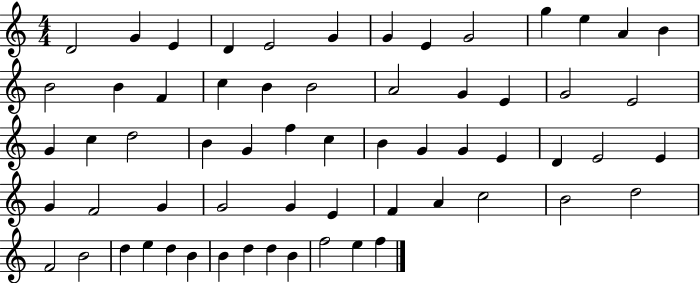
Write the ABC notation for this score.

X:1
T:
M:4/4
L:1/8
K:C
D4 G2 E2 | D2 E4 G2 | G2 E2 G4 | g2 e2 A2 B2 |
B4 B2 F2 | c2 B2 B4 | A4 G2 E2 | G4 E4 |
G2 c2 d4 | B2 G2 f2 c2 | B2 G2 G2 E2 | D2 E4 E2 |
G2 F4 G2 | G4 G2 E2 | F2 A2 c4 | B4 d4 |
F4 B4 | d2 e2 d2 B2 | B2 d2 d2 B2 | f4 e2 f2 |]